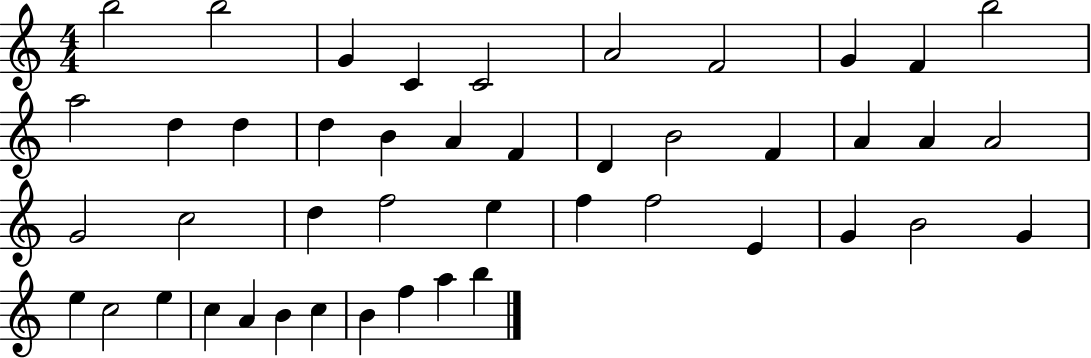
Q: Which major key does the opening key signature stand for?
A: C major